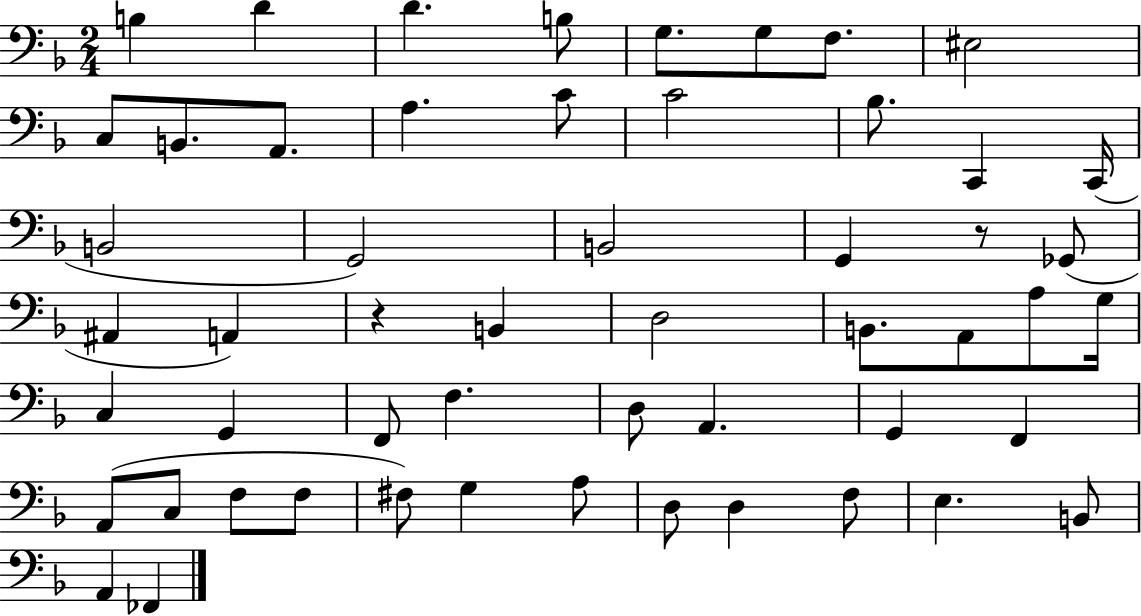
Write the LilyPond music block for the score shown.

{
  \clef bass
  \numericTimeSignature
  \time 2/4
  \key f \major
  b4 d'4 | d'4. b8 | g8. g8 f8. | eis2 | \break c8 b,8. a,8. | a4. c'8 | c'2 | bes8. c,4 c,16( | \break b,2 | g,2) | b,2 | g,4 r8 ges,8( | \break ais,4 a,4) | r4 b,4 | d2 | b,8. a,8 a8 g16 | \break c4 g,4 | f,8 f4. | d8 a,4. | g,4 f,4 | \break a,8( c8 f8 f8 | fis8) g4 a8 | d8 d4 f8 | e4. b,8 | \break a,4 fes,4 | \bar "|."
}